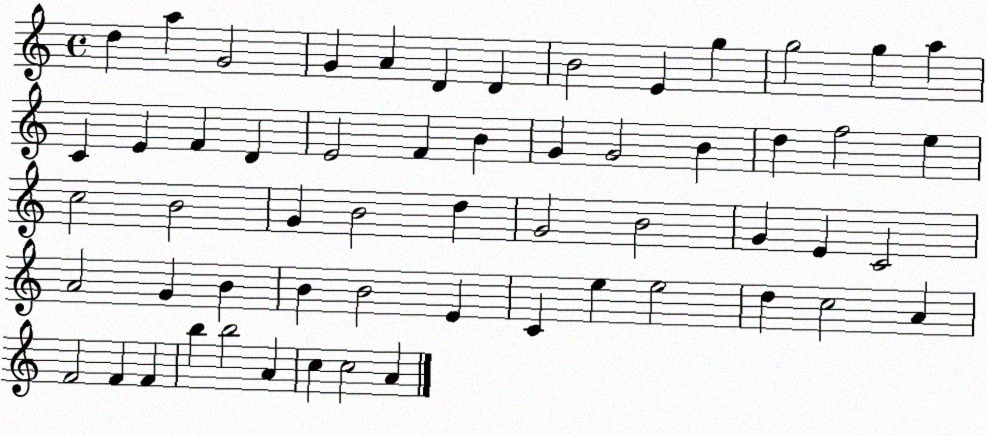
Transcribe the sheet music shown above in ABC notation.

X:1
T:
M:C
L:1/8
K:C
d2 a2 G4 | G2 A2 D2 D2 | B4 E2 g2 | g4 g2 a2 |
C2 E2 F2 D2 | E4 F2 B2 | G2 G4 B2 | d2 f4 e2 |
c4 B4 | G2 B4 d2 | G4 B4 | G2 E2 C4 |
A4 G2 B2 | B2 B4 E2 | C2 e2 e4 | d2 c4 A2 |
F4 F2 F2 | b2 b4 A2 | c2 c4 A2 |]